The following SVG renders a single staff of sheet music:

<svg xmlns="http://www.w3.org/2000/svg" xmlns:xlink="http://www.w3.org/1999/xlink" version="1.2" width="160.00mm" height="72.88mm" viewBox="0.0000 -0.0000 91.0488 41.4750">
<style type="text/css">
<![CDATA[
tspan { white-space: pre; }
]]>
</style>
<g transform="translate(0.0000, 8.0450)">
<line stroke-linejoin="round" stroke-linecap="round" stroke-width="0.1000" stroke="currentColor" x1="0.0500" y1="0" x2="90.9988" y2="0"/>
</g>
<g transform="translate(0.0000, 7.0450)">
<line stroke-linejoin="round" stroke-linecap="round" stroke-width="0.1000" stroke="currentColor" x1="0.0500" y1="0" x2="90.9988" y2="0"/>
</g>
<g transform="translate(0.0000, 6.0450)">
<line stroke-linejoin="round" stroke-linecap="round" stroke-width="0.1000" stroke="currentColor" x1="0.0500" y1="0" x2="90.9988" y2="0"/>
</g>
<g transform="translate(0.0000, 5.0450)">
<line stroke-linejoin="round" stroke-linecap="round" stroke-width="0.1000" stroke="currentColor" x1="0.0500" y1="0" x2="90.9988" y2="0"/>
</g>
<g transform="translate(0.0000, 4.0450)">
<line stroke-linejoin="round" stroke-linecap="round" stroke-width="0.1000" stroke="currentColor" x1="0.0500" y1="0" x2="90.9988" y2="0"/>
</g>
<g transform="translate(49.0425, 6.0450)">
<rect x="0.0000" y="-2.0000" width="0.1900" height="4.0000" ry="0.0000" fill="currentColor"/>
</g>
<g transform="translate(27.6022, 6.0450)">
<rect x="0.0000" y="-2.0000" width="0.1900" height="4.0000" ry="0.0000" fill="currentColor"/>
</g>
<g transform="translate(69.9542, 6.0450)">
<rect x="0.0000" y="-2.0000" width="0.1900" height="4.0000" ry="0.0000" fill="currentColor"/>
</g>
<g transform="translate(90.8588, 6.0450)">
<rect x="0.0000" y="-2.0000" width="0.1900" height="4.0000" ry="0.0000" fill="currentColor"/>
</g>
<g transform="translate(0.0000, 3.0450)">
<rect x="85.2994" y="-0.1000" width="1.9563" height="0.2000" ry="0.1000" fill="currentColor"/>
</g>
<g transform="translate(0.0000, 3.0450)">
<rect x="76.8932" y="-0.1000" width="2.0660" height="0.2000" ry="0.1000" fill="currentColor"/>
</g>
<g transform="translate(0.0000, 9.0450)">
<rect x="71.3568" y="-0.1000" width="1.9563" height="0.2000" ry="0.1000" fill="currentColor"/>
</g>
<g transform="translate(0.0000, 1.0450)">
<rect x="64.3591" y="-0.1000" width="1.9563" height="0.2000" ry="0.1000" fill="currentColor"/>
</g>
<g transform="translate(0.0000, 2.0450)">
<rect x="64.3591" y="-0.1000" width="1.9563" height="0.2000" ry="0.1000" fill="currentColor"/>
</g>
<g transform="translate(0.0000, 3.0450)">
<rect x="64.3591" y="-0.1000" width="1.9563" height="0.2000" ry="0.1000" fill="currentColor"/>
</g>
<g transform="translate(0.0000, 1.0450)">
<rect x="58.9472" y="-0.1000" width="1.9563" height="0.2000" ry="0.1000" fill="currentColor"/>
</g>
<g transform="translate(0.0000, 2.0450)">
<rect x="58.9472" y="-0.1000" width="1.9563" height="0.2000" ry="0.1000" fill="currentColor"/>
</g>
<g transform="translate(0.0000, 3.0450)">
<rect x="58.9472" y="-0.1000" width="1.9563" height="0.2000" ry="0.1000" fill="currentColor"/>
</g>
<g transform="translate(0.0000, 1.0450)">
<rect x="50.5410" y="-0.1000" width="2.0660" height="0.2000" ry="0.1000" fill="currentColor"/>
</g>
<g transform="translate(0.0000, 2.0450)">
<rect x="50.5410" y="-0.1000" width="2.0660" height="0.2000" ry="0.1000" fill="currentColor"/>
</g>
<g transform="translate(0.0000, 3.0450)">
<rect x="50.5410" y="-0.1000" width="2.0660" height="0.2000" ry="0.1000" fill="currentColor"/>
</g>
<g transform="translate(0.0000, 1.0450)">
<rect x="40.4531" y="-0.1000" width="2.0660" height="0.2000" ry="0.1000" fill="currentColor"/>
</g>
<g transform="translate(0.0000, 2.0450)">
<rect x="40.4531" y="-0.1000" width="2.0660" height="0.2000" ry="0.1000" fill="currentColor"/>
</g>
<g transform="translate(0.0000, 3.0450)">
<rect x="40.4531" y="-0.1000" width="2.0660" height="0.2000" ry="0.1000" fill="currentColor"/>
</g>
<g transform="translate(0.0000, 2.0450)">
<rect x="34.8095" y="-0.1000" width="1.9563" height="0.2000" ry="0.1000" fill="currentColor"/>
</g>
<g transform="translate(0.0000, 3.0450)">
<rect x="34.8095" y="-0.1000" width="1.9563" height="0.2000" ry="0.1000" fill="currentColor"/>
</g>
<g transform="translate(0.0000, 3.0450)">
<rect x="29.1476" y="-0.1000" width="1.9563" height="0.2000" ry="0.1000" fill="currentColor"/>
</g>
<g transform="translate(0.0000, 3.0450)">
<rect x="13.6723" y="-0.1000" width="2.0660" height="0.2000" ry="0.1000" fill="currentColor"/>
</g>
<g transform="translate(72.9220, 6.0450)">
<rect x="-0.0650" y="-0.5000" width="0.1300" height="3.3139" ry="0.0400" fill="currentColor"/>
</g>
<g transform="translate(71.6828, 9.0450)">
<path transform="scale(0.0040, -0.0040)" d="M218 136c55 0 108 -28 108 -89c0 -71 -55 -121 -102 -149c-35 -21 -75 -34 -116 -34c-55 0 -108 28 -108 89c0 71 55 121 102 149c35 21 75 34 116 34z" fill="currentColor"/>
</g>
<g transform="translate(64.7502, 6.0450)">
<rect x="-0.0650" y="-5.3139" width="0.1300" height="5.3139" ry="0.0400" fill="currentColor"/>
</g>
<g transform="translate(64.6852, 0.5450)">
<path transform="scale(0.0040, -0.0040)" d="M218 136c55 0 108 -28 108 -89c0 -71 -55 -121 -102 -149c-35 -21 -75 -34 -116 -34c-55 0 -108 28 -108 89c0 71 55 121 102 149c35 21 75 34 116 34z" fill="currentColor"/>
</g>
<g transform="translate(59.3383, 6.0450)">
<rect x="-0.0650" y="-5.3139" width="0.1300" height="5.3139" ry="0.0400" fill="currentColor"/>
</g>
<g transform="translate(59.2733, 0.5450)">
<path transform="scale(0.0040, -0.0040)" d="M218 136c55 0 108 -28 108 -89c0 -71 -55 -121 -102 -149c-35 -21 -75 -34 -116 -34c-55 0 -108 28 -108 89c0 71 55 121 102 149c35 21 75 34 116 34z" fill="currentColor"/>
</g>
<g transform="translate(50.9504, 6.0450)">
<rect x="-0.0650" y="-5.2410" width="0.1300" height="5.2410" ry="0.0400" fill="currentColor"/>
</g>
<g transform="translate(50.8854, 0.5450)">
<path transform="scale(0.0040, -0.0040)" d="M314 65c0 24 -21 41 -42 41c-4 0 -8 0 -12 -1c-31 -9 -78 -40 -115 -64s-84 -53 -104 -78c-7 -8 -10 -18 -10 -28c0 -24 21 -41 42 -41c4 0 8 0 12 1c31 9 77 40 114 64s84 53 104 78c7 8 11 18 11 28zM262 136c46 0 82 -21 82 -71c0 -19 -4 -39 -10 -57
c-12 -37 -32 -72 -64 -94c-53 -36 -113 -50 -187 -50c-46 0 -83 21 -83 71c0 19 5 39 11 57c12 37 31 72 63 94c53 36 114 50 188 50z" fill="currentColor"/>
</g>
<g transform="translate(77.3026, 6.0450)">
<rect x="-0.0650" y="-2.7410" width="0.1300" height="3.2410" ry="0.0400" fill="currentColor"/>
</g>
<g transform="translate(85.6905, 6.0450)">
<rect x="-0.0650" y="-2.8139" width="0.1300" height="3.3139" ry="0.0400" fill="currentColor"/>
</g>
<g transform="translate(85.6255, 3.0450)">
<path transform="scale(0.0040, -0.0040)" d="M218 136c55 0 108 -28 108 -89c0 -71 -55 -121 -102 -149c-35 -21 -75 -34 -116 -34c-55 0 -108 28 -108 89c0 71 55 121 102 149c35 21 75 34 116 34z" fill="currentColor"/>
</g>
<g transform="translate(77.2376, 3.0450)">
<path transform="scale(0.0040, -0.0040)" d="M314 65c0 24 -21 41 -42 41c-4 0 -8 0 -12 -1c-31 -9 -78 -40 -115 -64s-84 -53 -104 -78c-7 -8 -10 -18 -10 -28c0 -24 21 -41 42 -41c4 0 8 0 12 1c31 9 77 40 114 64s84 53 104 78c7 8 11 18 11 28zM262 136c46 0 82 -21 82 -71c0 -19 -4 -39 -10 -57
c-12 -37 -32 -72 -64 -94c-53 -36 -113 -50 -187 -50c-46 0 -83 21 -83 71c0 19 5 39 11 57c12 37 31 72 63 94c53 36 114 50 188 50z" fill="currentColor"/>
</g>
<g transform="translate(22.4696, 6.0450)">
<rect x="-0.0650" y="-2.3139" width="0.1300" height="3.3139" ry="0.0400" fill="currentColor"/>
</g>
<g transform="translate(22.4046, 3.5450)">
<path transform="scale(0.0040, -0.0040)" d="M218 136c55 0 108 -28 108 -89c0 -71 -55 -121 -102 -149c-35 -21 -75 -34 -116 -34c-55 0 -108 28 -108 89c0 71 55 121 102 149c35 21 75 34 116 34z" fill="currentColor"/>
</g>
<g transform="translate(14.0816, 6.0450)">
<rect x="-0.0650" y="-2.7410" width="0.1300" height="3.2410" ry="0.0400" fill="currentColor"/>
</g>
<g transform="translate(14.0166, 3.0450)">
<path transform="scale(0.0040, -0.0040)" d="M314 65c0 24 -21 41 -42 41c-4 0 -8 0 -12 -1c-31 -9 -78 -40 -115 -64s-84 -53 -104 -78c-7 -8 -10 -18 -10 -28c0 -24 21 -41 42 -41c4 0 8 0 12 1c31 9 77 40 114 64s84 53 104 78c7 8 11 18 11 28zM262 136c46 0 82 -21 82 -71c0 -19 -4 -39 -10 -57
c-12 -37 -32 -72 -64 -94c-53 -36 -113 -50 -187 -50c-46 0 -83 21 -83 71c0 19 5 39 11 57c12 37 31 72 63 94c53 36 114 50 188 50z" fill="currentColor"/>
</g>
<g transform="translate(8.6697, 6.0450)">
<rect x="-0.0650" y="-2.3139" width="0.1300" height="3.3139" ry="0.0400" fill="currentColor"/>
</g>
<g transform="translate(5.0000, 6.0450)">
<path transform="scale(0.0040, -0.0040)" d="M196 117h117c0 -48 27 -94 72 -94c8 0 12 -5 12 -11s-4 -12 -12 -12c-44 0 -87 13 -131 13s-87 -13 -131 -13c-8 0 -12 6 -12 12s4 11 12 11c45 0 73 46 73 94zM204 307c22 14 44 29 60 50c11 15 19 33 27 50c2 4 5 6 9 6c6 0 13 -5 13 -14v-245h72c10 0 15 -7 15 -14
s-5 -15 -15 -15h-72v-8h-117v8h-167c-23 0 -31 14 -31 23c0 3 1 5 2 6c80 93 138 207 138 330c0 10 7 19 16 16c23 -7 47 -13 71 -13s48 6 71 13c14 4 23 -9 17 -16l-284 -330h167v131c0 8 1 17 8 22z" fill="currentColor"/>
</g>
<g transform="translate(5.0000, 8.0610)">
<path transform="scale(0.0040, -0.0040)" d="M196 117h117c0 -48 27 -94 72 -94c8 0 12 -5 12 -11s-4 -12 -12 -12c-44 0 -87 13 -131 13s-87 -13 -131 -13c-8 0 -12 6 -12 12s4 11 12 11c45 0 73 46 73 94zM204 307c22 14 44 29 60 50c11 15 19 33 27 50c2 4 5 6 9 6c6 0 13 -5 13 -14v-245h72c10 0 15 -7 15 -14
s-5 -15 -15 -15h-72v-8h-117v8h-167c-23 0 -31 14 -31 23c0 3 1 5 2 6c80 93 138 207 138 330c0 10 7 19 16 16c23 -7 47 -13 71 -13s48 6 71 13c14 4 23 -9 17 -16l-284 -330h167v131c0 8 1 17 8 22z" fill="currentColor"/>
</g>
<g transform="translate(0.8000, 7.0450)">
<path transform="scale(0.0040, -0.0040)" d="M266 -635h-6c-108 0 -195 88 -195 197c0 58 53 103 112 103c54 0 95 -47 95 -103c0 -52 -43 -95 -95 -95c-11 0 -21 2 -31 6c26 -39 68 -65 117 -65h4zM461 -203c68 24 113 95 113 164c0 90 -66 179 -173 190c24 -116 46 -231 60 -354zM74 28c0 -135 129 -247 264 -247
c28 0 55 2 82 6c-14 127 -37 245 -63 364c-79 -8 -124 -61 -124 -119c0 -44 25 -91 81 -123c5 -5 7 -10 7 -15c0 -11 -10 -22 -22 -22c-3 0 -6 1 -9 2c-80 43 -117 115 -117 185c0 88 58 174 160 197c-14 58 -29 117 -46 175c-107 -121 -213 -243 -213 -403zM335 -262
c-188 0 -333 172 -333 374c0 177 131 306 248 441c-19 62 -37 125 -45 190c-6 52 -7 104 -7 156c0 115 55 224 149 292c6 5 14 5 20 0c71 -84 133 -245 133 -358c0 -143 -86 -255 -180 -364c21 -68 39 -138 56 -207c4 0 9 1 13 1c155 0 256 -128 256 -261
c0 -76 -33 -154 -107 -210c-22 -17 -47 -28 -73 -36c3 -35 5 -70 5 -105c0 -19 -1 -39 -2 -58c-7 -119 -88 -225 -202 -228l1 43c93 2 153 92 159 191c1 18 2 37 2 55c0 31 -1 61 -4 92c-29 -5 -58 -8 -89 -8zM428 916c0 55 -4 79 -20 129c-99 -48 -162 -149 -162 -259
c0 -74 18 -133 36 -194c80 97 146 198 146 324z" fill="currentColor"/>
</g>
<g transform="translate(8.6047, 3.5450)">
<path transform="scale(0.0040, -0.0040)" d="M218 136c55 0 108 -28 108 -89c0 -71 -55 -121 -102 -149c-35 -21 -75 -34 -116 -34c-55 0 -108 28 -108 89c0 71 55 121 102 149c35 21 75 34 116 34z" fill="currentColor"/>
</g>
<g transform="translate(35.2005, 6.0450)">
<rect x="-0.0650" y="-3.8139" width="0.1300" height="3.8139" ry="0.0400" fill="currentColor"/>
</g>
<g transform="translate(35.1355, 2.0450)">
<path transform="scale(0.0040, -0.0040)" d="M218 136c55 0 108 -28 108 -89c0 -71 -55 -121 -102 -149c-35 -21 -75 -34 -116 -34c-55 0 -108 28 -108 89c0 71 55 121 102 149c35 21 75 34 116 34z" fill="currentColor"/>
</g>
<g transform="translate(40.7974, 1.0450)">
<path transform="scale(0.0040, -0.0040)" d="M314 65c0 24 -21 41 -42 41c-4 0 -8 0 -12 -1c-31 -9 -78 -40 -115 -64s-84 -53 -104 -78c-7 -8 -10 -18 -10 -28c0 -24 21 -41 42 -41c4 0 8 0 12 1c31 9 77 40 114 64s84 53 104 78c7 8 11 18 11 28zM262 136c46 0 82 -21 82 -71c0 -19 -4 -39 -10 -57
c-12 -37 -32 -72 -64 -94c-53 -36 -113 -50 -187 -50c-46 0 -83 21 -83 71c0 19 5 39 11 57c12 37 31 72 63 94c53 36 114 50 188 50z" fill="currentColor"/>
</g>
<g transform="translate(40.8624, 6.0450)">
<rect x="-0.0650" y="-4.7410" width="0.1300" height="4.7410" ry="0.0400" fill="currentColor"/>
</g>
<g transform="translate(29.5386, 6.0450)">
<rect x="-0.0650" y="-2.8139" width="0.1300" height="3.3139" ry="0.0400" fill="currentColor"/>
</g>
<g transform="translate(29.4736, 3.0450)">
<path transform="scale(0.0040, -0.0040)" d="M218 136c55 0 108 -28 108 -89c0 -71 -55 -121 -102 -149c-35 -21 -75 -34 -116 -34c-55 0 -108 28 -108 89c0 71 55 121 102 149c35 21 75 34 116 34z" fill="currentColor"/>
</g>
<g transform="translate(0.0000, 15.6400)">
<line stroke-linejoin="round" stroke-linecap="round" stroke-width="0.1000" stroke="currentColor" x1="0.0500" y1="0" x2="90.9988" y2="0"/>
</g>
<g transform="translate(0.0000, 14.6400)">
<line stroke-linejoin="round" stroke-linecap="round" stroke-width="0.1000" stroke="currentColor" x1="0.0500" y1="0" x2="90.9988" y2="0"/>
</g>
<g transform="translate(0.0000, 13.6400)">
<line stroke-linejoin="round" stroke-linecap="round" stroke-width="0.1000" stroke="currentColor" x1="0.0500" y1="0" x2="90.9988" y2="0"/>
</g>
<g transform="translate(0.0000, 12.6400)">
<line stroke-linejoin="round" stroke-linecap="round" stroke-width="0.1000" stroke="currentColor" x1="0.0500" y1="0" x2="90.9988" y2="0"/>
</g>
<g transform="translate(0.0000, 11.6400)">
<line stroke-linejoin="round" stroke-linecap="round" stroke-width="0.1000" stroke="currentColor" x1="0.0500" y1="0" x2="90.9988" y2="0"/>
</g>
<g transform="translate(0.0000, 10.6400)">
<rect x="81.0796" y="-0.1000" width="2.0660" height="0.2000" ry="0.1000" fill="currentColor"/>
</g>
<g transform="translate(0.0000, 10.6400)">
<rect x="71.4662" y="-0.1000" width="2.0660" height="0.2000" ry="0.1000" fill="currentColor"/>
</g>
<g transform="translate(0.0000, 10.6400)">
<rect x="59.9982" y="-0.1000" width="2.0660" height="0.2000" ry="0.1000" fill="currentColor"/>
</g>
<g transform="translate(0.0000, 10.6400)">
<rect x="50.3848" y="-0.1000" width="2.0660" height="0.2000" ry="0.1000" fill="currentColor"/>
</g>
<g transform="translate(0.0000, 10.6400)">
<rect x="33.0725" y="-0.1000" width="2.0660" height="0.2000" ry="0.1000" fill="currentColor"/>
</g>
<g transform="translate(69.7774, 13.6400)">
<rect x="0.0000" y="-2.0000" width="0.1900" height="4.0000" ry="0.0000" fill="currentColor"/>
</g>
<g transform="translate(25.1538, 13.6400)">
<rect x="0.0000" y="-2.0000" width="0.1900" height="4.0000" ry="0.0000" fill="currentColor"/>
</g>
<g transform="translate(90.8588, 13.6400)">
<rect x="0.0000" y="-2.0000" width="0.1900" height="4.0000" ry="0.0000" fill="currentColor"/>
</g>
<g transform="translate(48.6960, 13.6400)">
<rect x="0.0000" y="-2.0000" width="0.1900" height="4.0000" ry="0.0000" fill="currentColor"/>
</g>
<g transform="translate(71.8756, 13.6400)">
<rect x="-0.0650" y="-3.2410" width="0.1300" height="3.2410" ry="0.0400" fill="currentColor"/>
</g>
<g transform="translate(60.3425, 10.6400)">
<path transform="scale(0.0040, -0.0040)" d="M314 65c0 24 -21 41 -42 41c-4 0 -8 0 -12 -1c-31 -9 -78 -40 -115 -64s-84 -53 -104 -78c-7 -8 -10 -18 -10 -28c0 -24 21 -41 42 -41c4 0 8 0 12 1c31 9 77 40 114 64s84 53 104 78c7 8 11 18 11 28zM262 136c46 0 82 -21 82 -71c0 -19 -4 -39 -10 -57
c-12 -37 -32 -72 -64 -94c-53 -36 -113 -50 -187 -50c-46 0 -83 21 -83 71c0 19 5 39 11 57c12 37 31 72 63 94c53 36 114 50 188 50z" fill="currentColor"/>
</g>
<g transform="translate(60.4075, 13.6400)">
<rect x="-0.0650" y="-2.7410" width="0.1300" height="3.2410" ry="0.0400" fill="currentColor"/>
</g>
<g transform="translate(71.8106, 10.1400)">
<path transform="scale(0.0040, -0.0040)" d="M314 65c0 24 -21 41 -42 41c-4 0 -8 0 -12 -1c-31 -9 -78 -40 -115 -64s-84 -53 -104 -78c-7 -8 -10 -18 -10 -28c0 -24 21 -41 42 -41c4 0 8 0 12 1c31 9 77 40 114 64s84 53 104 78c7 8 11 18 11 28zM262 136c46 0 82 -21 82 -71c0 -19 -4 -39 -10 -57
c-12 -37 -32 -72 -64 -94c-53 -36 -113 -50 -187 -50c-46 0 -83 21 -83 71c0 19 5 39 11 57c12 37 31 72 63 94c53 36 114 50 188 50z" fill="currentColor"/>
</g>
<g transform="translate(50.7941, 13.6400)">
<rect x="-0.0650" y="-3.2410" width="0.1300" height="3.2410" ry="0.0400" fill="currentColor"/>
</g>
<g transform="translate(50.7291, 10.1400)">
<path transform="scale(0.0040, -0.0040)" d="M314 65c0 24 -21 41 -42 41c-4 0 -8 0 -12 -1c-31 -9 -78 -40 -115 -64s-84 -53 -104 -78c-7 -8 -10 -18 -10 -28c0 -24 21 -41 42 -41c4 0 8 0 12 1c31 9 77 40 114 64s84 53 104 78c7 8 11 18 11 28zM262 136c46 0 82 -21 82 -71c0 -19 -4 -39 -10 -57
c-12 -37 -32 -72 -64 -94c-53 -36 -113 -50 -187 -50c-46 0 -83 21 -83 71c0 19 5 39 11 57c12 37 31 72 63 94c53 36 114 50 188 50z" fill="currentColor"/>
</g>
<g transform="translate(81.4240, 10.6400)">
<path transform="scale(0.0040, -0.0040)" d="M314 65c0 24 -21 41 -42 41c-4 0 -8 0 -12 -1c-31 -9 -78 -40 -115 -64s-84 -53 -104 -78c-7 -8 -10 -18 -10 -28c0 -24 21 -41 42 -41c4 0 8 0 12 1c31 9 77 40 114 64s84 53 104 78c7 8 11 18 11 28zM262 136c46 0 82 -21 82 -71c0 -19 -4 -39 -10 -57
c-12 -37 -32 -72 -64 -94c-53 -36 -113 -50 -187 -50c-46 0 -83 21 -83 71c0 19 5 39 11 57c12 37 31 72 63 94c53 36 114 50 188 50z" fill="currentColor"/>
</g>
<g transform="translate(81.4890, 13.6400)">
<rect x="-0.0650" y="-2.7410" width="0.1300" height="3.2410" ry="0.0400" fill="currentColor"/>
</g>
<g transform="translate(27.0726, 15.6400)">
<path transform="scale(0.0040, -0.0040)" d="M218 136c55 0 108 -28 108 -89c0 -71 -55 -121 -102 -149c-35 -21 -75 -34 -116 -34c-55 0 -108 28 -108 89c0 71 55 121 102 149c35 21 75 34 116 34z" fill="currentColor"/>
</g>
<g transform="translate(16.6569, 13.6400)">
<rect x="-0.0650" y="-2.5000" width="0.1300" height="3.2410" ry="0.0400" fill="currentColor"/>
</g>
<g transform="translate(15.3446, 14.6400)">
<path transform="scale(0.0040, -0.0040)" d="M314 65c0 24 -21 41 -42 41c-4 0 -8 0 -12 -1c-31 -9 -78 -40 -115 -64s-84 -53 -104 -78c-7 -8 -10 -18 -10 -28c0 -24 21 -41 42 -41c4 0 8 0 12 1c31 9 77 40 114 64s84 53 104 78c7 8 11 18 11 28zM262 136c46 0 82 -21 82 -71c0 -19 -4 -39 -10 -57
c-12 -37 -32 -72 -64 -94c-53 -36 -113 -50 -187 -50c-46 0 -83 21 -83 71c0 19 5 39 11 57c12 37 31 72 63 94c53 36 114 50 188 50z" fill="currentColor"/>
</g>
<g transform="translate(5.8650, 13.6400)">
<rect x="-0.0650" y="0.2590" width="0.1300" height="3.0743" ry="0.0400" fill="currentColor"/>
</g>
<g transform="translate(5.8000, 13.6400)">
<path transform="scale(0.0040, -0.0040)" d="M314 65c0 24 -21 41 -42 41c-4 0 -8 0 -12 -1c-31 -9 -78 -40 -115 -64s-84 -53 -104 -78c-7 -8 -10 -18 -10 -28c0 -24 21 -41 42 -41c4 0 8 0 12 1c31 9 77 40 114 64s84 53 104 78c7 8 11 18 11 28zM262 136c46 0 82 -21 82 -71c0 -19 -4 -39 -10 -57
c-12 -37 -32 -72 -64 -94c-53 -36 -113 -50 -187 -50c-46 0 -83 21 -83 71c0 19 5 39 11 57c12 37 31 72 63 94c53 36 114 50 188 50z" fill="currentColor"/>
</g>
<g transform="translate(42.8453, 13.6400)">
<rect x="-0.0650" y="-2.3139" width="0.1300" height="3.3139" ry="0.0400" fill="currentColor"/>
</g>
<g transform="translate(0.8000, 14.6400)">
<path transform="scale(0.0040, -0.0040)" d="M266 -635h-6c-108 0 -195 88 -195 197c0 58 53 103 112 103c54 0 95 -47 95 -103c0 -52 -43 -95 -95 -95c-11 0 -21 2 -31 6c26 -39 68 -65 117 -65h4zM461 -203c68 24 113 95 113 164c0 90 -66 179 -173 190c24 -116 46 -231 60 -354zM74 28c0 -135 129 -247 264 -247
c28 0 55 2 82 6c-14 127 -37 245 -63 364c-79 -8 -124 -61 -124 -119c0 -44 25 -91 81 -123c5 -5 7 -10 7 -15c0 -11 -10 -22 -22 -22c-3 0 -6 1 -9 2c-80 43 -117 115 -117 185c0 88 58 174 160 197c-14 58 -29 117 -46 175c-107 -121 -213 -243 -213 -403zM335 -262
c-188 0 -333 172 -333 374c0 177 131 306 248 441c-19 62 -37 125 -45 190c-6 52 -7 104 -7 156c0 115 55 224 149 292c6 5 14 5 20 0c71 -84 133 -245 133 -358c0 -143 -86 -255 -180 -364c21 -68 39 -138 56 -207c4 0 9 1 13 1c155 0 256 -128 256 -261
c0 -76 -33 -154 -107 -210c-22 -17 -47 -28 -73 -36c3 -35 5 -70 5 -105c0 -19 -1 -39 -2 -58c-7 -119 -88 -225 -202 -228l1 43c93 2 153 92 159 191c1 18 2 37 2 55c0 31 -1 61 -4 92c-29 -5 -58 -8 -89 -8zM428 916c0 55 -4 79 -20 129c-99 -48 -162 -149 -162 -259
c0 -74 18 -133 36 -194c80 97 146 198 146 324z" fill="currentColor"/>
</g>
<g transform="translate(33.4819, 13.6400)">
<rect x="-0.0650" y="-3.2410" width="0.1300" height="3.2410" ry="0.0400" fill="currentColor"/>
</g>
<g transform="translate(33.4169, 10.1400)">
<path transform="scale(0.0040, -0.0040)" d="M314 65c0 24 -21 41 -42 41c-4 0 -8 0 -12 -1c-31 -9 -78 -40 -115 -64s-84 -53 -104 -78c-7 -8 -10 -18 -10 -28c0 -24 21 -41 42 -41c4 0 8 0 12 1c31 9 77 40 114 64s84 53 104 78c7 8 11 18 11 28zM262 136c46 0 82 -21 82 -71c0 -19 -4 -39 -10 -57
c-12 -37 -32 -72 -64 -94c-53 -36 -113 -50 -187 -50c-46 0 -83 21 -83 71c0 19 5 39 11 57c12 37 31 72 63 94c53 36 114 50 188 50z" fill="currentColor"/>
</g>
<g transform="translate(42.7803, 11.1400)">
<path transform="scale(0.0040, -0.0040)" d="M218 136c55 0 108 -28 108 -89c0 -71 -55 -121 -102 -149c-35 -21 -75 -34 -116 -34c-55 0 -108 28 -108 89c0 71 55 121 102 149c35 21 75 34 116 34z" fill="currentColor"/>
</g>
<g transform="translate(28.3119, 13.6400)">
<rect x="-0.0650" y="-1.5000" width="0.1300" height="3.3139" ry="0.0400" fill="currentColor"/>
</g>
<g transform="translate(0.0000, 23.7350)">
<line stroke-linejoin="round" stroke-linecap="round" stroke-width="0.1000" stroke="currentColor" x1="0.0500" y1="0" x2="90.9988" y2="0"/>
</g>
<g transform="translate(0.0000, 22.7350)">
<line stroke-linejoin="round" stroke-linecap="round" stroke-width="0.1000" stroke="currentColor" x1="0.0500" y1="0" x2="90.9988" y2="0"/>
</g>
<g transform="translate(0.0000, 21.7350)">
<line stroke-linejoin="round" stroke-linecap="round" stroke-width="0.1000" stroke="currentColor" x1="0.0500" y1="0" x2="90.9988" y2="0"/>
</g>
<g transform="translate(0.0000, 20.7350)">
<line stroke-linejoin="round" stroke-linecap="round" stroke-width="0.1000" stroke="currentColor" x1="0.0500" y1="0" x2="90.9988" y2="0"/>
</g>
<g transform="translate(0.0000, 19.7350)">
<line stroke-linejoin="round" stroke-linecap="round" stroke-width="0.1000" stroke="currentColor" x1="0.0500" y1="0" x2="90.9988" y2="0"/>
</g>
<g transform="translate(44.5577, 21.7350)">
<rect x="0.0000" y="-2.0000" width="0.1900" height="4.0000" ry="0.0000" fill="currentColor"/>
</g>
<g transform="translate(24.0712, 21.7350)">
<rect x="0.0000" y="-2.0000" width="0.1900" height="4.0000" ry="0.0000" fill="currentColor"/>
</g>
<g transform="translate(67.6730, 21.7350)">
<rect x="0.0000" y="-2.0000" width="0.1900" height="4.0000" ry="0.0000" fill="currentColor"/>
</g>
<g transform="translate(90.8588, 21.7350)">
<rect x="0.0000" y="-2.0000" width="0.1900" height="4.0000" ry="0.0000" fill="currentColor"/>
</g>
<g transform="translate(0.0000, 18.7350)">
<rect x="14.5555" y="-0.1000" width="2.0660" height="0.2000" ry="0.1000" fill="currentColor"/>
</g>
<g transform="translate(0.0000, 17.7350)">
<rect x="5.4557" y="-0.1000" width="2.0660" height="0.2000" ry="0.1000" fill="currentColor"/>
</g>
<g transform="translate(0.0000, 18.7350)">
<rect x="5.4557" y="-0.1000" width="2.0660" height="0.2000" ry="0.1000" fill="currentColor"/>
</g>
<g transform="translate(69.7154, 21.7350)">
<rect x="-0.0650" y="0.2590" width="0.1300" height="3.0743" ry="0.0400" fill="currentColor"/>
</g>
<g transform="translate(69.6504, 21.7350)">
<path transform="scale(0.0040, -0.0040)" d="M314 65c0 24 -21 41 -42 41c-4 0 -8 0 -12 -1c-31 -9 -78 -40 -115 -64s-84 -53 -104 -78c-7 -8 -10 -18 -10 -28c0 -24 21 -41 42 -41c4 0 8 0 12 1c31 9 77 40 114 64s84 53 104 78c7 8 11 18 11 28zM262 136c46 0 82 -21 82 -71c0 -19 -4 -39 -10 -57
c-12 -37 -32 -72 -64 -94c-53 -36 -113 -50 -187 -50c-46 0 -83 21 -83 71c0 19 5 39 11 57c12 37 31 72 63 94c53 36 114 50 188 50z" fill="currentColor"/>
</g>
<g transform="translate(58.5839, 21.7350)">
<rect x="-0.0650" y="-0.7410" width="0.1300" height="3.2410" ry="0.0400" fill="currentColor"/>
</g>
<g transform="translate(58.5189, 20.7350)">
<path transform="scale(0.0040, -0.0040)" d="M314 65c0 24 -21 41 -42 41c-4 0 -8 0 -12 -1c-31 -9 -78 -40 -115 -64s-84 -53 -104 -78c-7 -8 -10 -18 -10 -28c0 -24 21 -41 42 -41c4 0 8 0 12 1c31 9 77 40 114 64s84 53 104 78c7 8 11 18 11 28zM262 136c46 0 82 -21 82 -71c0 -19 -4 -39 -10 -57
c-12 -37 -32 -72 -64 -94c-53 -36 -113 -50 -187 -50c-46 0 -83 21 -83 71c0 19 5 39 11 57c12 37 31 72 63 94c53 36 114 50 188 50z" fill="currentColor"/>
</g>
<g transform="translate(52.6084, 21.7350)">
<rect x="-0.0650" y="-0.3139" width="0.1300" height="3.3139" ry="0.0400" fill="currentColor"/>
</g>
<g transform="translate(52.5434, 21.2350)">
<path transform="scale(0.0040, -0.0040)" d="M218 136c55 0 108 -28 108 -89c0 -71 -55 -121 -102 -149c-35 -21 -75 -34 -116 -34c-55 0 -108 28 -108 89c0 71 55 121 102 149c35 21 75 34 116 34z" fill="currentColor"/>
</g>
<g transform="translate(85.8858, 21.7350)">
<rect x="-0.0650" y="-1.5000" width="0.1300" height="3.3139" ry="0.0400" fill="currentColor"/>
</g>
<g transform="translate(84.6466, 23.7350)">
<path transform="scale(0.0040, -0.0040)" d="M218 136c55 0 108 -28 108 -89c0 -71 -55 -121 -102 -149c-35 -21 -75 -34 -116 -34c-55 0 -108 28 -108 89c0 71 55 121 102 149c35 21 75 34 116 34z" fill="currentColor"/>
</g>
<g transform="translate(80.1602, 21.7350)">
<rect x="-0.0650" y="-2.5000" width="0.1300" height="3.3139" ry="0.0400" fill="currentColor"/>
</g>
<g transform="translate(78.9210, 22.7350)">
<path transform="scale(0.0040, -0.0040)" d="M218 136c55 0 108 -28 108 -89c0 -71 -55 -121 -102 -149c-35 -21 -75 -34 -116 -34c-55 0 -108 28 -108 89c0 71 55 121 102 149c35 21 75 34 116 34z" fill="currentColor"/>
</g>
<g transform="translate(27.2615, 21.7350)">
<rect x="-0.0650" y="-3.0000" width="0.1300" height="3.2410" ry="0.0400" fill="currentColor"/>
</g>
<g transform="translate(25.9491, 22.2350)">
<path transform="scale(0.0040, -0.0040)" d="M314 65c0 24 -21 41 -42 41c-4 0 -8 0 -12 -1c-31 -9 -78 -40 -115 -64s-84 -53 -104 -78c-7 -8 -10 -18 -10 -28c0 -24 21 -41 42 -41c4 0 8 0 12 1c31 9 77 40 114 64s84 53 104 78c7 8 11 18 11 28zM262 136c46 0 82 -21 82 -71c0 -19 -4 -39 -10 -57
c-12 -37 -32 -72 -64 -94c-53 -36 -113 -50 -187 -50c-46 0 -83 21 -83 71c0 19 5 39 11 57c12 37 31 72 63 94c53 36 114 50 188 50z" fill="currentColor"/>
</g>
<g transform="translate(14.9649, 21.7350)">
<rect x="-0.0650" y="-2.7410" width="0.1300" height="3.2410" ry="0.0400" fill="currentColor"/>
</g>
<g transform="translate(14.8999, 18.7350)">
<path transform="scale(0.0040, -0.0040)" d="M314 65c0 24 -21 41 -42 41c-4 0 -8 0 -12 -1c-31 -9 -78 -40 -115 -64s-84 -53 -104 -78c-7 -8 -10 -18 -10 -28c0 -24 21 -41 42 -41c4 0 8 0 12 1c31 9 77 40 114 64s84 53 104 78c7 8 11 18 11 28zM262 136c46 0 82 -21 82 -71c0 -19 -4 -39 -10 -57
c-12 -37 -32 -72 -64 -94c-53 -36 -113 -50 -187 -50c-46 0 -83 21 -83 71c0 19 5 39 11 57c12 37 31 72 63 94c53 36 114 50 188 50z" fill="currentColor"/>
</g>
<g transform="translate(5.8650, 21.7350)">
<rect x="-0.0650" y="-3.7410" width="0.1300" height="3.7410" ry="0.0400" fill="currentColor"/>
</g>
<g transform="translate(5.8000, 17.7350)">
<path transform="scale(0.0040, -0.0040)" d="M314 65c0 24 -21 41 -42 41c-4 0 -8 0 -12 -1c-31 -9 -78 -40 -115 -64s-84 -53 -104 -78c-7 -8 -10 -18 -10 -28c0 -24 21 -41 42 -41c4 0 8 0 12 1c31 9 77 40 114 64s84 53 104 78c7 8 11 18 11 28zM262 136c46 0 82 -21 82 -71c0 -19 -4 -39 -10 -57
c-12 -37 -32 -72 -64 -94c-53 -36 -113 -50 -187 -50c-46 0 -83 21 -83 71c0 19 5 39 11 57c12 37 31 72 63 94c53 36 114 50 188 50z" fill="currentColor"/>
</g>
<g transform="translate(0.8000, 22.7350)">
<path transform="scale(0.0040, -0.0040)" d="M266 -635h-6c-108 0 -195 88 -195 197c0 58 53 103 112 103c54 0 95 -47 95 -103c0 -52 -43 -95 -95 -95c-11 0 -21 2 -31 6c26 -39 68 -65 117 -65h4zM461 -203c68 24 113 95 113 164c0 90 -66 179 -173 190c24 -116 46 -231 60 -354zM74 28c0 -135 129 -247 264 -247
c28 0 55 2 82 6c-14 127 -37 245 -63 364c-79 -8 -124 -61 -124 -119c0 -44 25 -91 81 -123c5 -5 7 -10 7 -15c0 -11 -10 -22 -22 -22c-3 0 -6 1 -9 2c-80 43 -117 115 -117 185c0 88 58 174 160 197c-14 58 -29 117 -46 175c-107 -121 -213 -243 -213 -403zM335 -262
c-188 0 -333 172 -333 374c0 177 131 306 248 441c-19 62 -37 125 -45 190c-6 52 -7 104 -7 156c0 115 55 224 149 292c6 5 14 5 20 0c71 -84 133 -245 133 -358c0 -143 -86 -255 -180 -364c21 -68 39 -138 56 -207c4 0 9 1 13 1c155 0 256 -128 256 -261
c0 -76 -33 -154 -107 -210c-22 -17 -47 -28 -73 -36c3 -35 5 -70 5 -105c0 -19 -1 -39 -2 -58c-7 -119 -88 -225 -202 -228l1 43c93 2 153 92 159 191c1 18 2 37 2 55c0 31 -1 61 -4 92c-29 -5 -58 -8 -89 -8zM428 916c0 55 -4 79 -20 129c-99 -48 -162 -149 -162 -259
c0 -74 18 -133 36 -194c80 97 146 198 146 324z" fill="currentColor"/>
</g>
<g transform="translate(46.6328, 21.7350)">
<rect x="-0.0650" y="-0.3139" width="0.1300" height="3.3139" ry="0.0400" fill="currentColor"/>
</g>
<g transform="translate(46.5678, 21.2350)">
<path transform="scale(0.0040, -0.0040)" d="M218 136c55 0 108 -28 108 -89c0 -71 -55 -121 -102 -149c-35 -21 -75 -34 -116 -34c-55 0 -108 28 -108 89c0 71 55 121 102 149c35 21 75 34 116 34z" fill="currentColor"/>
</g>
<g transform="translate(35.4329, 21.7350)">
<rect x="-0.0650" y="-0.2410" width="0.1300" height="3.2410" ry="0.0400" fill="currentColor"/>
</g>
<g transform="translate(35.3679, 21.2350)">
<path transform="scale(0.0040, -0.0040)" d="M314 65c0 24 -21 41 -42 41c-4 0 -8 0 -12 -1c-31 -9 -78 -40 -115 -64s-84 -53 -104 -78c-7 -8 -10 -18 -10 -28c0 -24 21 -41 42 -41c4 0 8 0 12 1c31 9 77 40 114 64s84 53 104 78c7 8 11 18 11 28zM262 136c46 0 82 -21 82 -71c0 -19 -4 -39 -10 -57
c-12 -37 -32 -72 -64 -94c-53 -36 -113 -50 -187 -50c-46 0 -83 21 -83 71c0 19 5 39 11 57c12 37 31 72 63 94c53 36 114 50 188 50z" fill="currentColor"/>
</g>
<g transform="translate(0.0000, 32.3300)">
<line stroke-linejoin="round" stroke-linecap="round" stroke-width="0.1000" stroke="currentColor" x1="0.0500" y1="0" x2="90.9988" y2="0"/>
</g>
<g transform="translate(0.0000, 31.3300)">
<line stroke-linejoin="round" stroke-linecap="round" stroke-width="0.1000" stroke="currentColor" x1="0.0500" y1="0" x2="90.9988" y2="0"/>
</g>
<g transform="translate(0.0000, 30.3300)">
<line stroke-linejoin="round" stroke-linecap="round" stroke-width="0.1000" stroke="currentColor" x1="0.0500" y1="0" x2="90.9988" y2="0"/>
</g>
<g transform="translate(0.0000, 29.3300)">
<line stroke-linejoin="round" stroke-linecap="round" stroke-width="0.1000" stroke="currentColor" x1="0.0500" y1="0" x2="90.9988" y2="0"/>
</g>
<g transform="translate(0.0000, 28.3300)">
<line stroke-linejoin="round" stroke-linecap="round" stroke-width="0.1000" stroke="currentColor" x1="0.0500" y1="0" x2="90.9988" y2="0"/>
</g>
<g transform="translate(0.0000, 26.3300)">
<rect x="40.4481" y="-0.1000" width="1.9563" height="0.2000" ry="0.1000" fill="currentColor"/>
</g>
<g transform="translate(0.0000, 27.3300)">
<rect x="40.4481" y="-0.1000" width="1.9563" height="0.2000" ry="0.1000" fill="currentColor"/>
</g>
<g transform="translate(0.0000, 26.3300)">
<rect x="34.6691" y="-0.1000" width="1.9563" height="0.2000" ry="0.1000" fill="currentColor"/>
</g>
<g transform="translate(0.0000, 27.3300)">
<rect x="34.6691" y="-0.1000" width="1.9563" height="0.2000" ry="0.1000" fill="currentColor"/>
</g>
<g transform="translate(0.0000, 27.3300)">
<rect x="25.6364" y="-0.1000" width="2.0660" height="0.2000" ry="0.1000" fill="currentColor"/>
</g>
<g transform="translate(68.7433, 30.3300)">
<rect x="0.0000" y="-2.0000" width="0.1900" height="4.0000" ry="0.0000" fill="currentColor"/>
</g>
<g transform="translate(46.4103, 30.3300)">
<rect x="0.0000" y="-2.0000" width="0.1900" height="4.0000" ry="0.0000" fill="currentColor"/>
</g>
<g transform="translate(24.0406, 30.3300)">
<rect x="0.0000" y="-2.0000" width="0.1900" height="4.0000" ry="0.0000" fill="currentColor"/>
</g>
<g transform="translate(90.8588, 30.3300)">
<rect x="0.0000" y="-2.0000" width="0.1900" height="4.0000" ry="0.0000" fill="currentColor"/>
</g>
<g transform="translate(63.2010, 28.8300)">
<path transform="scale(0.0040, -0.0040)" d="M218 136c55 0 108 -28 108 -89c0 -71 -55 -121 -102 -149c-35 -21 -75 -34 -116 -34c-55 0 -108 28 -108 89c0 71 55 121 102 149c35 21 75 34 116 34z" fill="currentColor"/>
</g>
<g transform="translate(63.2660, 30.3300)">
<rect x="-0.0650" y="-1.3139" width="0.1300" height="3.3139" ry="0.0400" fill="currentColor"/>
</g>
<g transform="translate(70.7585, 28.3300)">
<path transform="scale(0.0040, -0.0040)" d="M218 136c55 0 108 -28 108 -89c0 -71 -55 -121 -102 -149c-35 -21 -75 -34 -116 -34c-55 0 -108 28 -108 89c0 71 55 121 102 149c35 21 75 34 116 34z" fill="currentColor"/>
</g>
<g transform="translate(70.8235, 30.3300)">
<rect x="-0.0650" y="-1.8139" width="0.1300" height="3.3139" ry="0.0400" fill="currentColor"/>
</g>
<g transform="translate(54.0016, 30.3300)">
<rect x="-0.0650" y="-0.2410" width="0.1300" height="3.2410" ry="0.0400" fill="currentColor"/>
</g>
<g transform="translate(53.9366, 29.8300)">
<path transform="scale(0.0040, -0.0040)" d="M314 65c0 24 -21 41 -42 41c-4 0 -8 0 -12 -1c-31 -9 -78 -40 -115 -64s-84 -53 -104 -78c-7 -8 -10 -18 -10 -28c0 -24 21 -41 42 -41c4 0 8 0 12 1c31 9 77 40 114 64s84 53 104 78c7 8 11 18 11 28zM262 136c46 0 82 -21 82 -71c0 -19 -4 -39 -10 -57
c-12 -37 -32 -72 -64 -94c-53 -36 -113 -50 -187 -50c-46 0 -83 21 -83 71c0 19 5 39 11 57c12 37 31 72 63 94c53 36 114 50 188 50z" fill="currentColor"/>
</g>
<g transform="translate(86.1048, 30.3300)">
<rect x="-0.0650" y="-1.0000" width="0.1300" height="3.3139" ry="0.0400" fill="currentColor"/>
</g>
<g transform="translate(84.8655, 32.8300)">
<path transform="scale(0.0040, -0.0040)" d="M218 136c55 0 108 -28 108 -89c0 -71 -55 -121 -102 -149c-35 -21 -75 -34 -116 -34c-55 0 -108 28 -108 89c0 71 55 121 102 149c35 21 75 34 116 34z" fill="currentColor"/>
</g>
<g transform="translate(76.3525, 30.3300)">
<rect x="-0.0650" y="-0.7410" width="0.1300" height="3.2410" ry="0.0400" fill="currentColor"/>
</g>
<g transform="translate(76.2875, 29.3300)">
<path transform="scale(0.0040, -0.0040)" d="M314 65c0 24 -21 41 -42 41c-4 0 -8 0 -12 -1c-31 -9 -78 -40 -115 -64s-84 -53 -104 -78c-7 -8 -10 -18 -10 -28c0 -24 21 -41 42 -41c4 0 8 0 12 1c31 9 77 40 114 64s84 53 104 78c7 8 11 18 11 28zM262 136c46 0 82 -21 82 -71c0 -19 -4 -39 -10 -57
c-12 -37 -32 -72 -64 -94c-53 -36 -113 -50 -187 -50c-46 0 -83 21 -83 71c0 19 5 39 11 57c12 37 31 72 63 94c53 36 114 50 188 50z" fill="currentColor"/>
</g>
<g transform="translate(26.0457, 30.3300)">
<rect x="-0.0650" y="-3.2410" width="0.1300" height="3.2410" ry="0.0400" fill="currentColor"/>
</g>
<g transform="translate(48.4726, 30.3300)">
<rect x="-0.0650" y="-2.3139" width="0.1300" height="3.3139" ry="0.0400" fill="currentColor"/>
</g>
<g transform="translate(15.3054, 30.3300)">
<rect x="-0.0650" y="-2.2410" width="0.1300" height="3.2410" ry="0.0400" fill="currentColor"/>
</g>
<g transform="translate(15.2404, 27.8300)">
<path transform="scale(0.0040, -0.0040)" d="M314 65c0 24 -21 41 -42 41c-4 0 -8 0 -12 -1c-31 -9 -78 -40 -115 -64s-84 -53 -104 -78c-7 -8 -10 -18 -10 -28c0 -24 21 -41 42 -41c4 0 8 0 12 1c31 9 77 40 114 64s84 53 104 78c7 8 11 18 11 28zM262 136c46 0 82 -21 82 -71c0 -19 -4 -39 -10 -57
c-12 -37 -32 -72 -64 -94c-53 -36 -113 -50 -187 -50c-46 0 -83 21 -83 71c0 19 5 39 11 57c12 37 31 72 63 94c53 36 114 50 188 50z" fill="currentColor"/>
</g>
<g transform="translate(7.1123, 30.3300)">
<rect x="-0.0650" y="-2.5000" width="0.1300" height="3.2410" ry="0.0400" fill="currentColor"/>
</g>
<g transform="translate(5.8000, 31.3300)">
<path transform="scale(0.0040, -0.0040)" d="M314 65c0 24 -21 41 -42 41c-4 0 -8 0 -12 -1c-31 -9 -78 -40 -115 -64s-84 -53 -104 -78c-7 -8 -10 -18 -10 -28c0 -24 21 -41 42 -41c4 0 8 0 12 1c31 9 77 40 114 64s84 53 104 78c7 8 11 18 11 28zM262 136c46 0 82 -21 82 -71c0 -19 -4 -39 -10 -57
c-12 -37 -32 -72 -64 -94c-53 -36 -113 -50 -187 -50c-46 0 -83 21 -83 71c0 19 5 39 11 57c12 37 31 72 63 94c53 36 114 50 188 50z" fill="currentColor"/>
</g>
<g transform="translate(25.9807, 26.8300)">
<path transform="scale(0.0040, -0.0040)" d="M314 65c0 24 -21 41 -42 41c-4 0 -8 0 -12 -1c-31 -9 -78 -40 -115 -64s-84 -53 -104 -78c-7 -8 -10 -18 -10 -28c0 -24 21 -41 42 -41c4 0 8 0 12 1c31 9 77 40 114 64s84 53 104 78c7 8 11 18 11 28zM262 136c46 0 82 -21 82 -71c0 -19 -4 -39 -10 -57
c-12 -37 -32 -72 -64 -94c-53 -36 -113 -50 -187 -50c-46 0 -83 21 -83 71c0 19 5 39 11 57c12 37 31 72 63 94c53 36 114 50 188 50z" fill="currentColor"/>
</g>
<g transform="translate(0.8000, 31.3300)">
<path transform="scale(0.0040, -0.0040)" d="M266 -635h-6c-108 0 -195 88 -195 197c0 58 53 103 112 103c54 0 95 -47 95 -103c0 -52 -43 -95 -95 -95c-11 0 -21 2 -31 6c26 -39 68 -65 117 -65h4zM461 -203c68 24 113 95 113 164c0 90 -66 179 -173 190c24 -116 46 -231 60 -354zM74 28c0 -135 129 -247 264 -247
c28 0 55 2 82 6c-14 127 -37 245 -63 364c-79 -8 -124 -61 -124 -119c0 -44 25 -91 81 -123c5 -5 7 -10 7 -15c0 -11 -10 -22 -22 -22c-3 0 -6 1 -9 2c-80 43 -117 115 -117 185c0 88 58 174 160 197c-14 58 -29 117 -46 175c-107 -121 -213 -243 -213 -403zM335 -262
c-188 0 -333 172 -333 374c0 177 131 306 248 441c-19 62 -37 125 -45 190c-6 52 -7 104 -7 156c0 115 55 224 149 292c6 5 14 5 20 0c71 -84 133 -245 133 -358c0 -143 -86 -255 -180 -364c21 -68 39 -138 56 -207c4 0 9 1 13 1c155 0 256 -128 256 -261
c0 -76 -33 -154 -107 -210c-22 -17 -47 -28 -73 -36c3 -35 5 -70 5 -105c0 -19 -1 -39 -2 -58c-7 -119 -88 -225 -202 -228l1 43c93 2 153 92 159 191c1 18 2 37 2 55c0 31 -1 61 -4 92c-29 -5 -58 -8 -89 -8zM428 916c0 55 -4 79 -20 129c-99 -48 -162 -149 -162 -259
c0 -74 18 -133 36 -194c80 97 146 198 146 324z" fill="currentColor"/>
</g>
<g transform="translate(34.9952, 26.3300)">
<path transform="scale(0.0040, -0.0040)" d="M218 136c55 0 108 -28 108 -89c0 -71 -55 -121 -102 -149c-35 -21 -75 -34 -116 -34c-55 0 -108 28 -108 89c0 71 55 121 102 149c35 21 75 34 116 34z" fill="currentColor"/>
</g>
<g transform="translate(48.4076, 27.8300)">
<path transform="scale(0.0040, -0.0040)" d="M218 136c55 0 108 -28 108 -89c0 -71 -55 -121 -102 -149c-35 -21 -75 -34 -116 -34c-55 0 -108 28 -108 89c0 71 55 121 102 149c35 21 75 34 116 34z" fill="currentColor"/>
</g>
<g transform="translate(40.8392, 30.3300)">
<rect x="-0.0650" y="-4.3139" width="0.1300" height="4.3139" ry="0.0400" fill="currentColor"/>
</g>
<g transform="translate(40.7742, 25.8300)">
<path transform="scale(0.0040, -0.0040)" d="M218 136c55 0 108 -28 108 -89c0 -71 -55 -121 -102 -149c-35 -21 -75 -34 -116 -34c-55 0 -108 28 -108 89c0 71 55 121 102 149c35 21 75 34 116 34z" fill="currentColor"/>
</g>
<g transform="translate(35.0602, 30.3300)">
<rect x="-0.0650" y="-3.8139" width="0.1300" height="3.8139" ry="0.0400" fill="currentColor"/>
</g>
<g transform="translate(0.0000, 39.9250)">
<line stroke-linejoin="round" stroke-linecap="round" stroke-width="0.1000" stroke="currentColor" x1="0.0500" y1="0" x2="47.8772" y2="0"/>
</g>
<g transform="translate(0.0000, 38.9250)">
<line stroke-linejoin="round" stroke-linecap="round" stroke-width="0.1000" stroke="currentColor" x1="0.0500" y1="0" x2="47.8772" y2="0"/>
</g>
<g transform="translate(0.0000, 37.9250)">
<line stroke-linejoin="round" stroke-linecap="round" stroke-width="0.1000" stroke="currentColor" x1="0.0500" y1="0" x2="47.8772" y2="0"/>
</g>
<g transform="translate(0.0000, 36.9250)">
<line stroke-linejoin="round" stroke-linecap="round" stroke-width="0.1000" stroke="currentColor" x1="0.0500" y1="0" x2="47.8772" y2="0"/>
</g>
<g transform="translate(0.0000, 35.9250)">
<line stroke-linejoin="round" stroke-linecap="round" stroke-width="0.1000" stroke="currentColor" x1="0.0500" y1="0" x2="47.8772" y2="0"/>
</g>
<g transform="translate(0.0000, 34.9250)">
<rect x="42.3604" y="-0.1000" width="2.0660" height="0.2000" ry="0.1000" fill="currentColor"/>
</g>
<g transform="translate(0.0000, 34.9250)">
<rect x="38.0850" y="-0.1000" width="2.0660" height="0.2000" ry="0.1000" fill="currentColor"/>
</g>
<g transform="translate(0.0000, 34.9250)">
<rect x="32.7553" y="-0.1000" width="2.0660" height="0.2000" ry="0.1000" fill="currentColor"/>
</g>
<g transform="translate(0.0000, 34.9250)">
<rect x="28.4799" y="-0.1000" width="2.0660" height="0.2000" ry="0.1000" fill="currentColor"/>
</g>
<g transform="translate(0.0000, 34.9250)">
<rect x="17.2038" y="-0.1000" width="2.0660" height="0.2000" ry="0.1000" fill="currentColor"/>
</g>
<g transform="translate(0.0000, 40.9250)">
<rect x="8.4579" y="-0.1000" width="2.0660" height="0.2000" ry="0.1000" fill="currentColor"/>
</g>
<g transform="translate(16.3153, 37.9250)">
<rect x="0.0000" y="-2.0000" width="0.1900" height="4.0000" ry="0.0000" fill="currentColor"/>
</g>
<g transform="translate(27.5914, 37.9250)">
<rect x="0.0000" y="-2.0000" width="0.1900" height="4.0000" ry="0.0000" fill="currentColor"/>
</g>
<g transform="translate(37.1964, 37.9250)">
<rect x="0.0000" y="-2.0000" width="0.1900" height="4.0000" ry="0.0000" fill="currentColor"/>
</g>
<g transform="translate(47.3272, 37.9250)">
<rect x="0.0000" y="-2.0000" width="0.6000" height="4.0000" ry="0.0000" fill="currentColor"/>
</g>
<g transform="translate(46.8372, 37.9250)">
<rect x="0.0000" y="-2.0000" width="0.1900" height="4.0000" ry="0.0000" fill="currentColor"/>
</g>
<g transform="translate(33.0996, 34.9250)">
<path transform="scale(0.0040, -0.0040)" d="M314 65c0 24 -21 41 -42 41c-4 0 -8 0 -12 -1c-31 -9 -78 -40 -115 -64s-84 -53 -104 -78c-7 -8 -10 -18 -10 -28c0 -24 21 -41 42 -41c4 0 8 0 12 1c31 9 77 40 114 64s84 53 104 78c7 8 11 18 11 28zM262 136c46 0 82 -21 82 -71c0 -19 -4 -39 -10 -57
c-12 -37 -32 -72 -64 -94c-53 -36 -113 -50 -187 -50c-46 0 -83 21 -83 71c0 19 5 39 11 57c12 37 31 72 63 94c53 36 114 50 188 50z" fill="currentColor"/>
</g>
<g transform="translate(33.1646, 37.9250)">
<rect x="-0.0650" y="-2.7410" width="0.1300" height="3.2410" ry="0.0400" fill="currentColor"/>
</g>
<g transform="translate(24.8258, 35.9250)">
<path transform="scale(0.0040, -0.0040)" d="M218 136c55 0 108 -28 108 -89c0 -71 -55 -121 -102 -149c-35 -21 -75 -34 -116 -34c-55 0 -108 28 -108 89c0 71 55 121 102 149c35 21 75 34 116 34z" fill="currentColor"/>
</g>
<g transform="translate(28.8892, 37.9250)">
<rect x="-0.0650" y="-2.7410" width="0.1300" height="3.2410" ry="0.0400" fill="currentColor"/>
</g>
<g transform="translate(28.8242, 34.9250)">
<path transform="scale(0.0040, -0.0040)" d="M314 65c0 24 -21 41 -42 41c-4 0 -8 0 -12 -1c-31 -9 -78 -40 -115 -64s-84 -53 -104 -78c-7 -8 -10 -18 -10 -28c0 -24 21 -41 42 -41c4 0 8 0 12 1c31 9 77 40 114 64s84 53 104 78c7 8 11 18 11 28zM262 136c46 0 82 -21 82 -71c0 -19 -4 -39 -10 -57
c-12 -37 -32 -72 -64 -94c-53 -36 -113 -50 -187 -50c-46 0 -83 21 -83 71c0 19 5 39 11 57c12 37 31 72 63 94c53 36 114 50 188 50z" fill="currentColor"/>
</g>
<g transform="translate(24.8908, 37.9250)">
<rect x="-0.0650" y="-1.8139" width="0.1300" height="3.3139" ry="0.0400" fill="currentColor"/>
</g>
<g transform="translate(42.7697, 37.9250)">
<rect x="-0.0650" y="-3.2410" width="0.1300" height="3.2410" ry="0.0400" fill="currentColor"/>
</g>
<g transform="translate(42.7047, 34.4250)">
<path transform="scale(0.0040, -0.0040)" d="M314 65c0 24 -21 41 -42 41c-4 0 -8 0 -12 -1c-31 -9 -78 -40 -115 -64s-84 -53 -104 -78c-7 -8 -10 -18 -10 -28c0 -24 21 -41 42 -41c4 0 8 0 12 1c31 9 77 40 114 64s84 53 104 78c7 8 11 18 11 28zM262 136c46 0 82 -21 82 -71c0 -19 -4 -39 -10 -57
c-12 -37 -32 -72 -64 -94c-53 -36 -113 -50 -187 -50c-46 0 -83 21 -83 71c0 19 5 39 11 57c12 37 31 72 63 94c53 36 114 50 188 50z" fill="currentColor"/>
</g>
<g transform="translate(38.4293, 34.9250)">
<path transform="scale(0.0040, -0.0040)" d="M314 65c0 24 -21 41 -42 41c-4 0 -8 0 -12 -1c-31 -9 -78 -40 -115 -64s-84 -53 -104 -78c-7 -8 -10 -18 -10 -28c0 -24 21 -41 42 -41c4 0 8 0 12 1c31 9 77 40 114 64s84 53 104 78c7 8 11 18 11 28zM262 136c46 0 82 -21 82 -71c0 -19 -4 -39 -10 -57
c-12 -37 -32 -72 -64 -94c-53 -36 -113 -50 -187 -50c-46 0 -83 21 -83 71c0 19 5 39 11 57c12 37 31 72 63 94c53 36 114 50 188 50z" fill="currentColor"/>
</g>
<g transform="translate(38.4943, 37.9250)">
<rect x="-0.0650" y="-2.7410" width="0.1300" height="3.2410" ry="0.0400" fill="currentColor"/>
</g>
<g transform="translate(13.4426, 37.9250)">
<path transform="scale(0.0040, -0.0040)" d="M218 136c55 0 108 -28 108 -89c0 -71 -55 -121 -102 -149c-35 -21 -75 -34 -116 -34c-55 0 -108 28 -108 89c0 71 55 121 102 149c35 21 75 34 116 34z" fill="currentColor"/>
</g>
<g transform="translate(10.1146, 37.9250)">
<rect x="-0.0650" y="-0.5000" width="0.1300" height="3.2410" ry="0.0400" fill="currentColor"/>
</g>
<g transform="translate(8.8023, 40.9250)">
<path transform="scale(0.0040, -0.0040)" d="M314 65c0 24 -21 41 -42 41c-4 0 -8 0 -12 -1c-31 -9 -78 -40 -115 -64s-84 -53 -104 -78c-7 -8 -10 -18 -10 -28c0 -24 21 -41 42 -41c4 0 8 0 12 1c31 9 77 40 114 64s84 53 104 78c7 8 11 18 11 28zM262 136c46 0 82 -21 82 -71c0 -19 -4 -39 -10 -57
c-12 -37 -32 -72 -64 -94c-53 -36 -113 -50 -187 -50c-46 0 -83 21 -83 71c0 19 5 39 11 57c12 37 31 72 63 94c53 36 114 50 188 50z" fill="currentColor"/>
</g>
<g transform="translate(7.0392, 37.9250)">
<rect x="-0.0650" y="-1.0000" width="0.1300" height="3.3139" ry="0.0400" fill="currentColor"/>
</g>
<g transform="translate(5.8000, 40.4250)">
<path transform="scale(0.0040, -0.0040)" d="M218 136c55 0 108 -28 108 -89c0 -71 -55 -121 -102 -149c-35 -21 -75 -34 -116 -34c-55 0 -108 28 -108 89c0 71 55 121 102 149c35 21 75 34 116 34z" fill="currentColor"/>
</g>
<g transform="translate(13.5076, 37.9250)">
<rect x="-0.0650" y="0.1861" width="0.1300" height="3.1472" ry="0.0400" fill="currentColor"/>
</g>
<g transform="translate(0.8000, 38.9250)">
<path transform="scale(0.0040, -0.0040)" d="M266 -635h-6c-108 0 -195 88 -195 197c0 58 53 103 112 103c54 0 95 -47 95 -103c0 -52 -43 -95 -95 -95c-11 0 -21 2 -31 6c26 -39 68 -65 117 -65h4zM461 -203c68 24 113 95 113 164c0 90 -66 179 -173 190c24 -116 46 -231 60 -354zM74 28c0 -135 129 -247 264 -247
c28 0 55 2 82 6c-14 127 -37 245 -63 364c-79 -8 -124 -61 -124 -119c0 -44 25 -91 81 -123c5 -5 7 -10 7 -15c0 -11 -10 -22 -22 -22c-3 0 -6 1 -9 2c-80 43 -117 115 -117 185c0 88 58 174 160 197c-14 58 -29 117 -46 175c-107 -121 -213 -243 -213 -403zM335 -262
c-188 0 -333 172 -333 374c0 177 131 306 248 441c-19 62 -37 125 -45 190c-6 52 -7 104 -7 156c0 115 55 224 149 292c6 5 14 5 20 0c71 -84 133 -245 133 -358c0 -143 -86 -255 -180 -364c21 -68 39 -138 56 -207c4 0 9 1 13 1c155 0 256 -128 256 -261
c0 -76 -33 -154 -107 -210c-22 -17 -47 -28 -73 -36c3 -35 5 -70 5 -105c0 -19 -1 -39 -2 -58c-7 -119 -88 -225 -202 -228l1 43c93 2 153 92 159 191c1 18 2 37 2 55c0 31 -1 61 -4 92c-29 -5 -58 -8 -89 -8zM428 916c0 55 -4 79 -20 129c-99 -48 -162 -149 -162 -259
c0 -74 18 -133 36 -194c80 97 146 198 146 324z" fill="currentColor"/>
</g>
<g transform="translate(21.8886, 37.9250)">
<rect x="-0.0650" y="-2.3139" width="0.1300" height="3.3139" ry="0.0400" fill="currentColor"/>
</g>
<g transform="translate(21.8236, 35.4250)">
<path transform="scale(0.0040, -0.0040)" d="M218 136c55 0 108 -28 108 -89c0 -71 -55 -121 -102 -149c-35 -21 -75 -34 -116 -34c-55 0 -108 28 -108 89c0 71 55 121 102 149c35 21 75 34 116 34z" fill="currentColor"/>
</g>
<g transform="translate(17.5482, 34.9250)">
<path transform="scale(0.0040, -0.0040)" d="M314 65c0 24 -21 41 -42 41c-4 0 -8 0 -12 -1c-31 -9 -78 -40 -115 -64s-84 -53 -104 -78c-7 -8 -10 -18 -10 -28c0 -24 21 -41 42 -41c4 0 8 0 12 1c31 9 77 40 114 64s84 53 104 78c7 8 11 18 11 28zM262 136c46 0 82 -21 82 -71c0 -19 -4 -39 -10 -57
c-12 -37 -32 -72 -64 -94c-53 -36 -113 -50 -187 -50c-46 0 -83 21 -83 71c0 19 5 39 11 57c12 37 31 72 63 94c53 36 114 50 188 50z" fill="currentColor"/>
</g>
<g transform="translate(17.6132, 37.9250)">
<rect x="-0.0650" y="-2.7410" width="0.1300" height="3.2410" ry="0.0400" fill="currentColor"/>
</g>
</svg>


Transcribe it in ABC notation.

X:1
T:
M:4/4
L:1/8
K:C
g2 a4 g2 | a2 c'2 e'4 | f'4 f'2 f'2 | C2 a4 a2 |
B4 G4 | E2 b4 g2 | b4 a4 | b4 a4 |
c'4 a4 | A4 c4 | c2 c2 d4 | B4 G2 E2 |
G4 g4 | b4 c'2 d'2 | g2 c4 e2 | f2 d4 D2 |
D2 C4 B2 | a4 g2 f2 | a4 a4 | a4 b4 |]